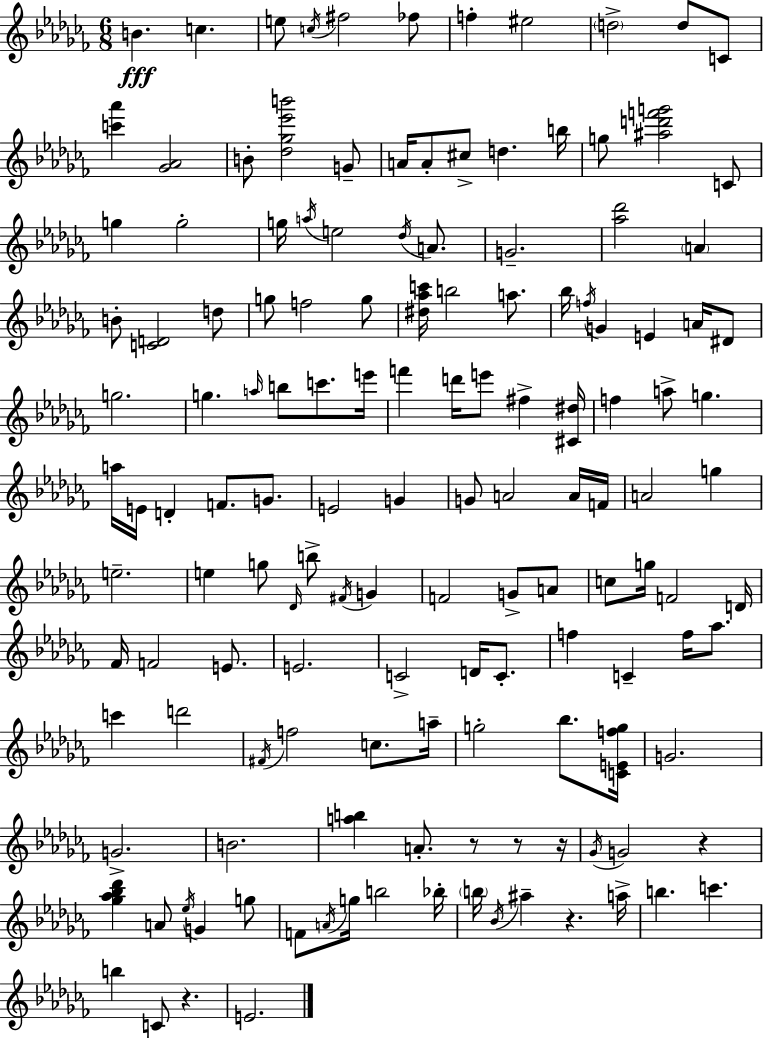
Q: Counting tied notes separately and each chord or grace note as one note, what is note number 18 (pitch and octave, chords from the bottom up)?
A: A4